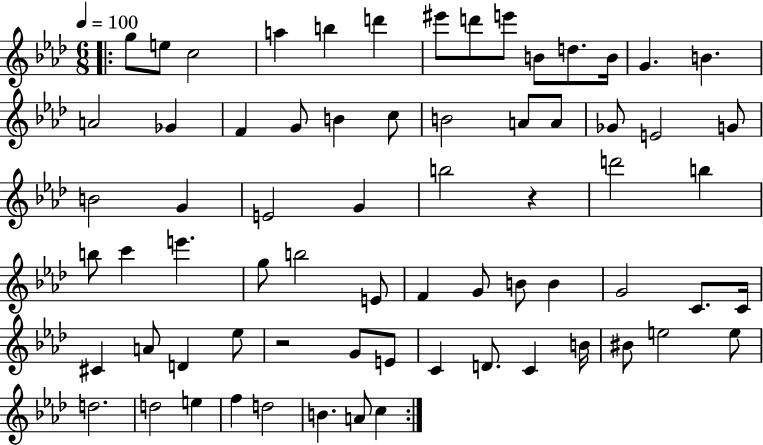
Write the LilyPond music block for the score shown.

{
  \clef treble
  \numericTimeSignature
  \time 6/8
  \key aes \major
  \tempo 4 = 100
  \repeat volta 2 { \bar ".|:" g''8 e''8 c''2 | a''4 b''4 d'''4 | eis'''8 d'''8 e'''8 b'8 d''8. b'16 | g'4. b'4. | \break a'2 ges'4 | f'4 g'8 b'4 c''8 | b'2 a'8 a'8 | ges'8 e'2 g'8 | \break b'2 g'4 | e'2 g'4 | b''2 r4 | d'''2 b''4 | \break b''8 c'''4 e'''4. | g''8 b''2 e'8 | f'4 g'8 b'8 b'4 | g'2 c'8. c'16 | \break cis'4 a'8 d'4 ees''8 | r2 g'8 e'8 | c'4 d'8. c'4 b'16 | bis'8 e''2 e''8 | \break d''2. | d''2 e''4 | f''4 d''2 | b'4. a'8 c''4 | \break }
}